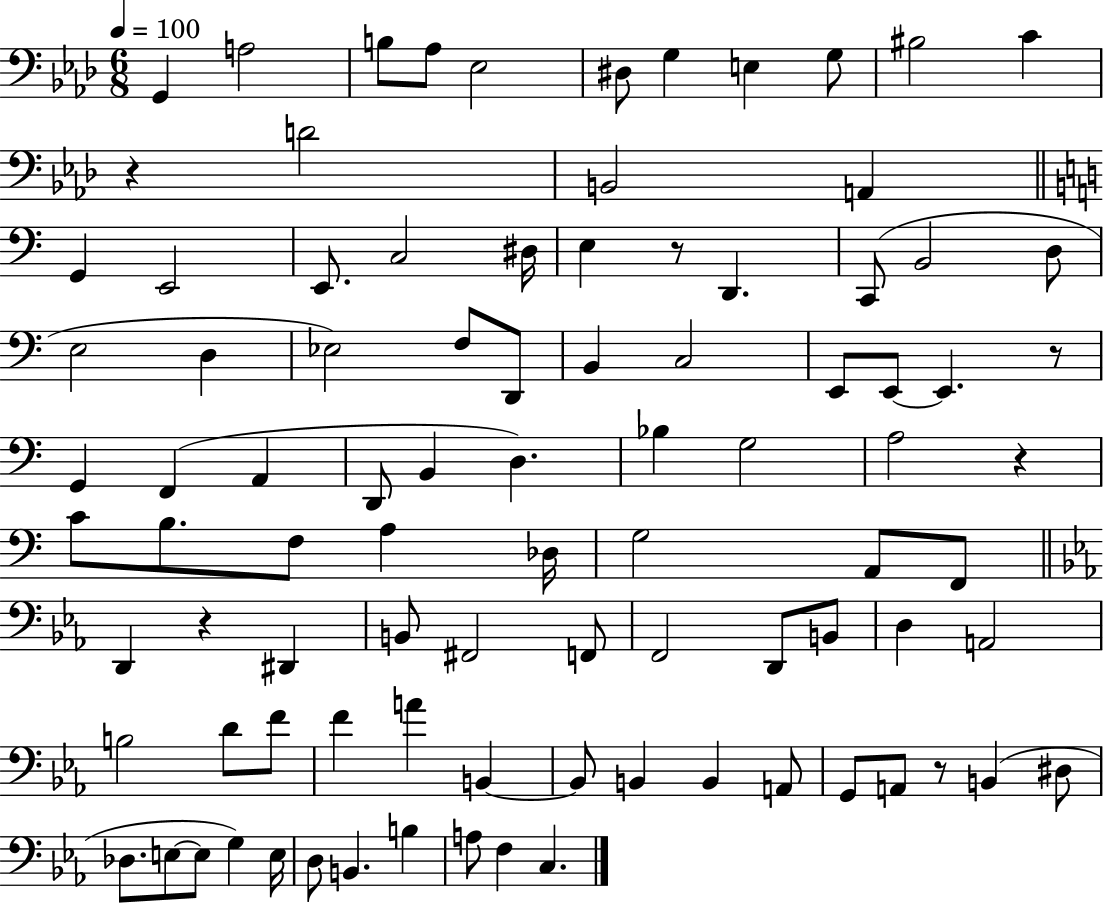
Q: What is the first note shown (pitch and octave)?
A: G2